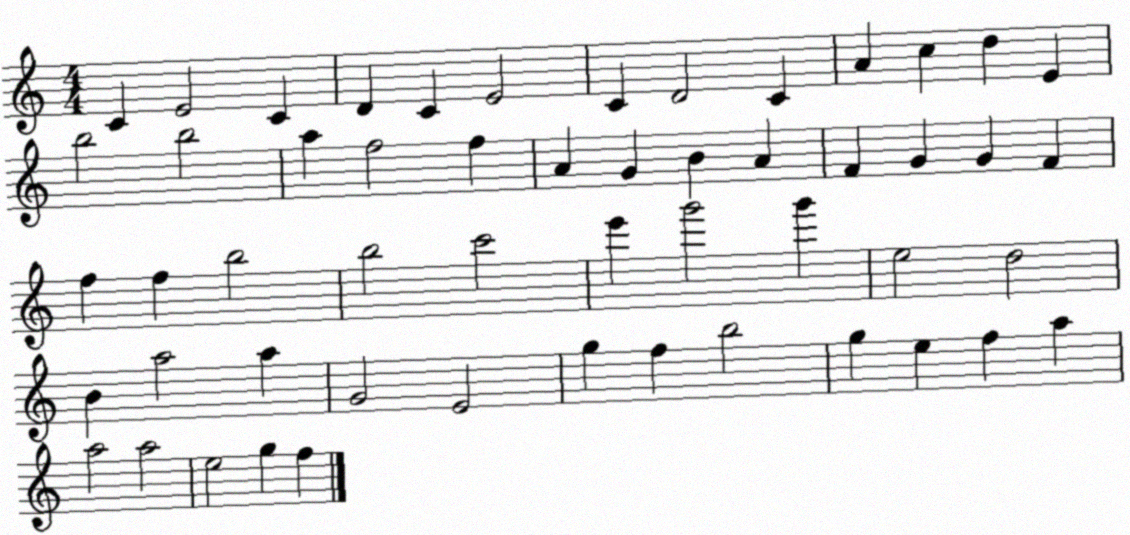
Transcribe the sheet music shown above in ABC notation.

X:1
T:
M:4/4
L:1/8
K:C
C2 E4 C2 | D2 C2 E4 | C2 D4 C2 | A2 c2 d2 E2 |
b4 b4 | a2 f4 f2 | A2 G2 B2 A2 | F2 G2 G2 F2 |
f2 f2 b4 | b4 c'4 | e'2 g'4 g'2 | e4 d4 |
B2 a4 a2 | G4 E4 | g2 f2 b4 | g2 e2 f2 a2 |
a4 a4 | e4 g2 f2 |]